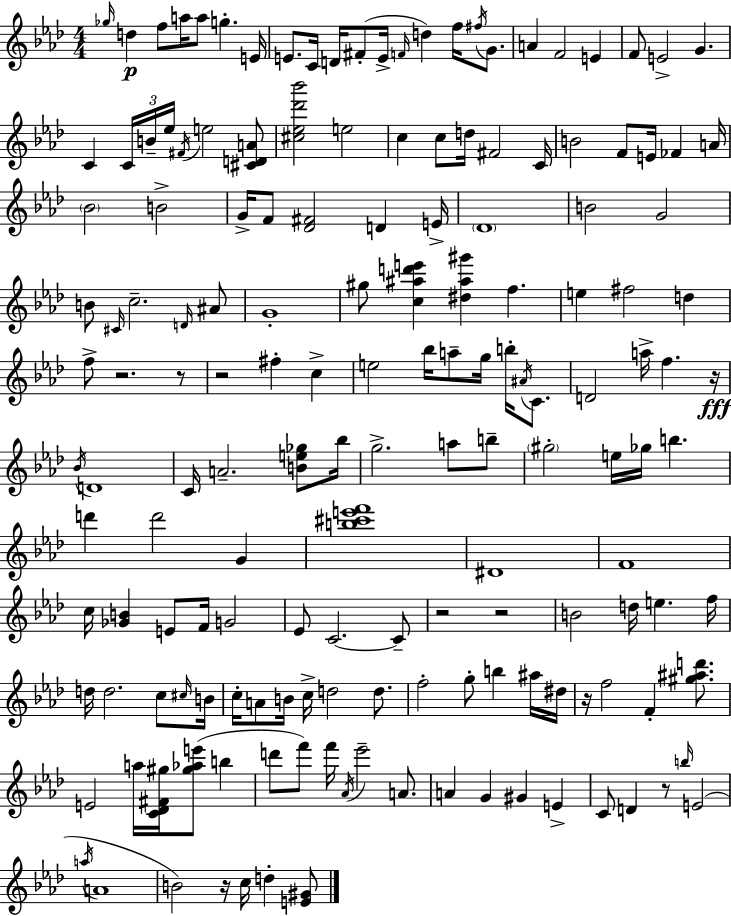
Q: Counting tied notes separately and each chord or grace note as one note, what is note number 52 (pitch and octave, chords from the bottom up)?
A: G4